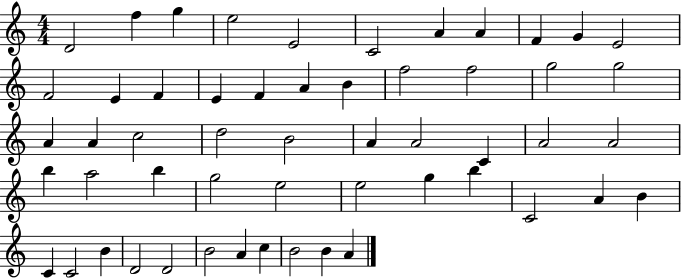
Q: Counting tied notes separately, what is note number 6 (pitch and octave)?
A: C4